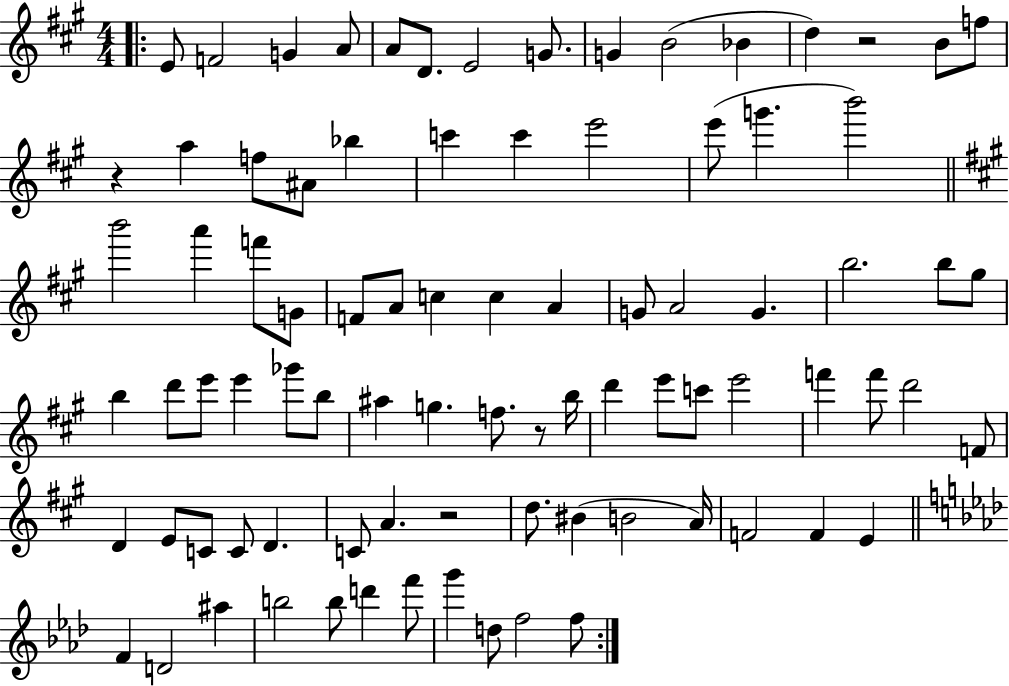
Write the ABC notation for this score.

X:1
T:
M:4/4
L:1/8
K:A
|: E =F4 =G2 A | A D3/2 E4 =G3/2 | =G2 (B4 _B2 | d2) z4 B =f |
z2 a2 =f ^A _b2 | =c'2 =c'2 e'4 | (e' =g'3 b'4) ||
K:A
b'4 a'2 =f' =G | =F A =c2 =c2 A2 | =G A4 =G3 | b6 b g |
b2 d' e' e'2 _g' b | ^a2 =g3 =f3/2 z b/2 | d'2 e' =c' e'4 | =f'2 =f' d'4 =F |
D2 E =C =C D3 | =C A3 z4 | d3/2 (^B2 =B4 A/2) | =F4 =F2 E2 ||
K:Ab
F2 =D4 ^a2 | =b4 =b =d'2 f' | g'2 =d f4 f :|